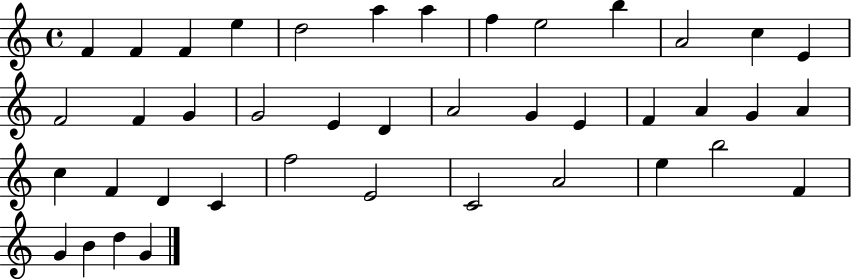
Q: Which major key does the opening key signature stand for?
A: C major